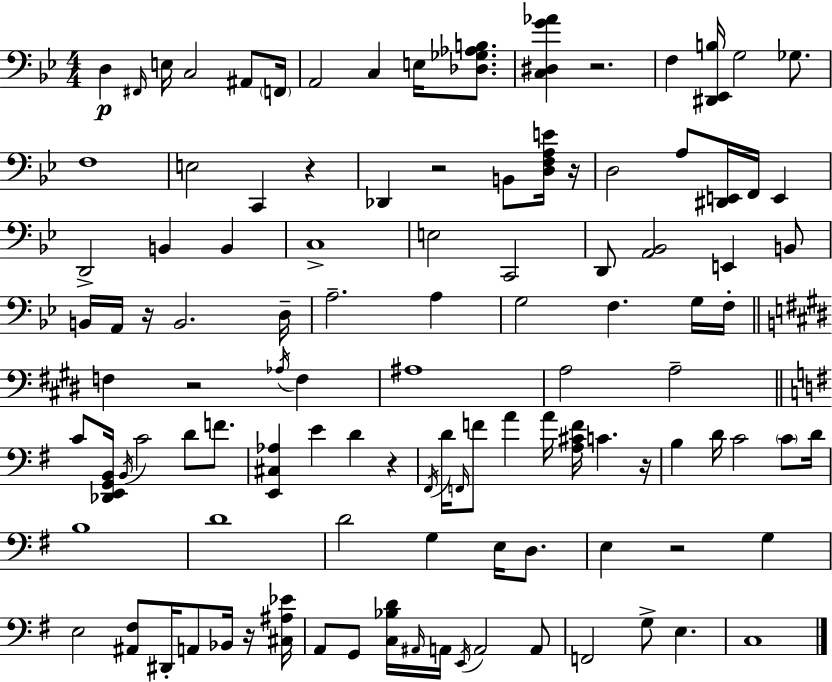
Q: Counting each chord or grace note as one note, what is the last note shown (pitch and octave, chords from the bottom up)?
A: C3